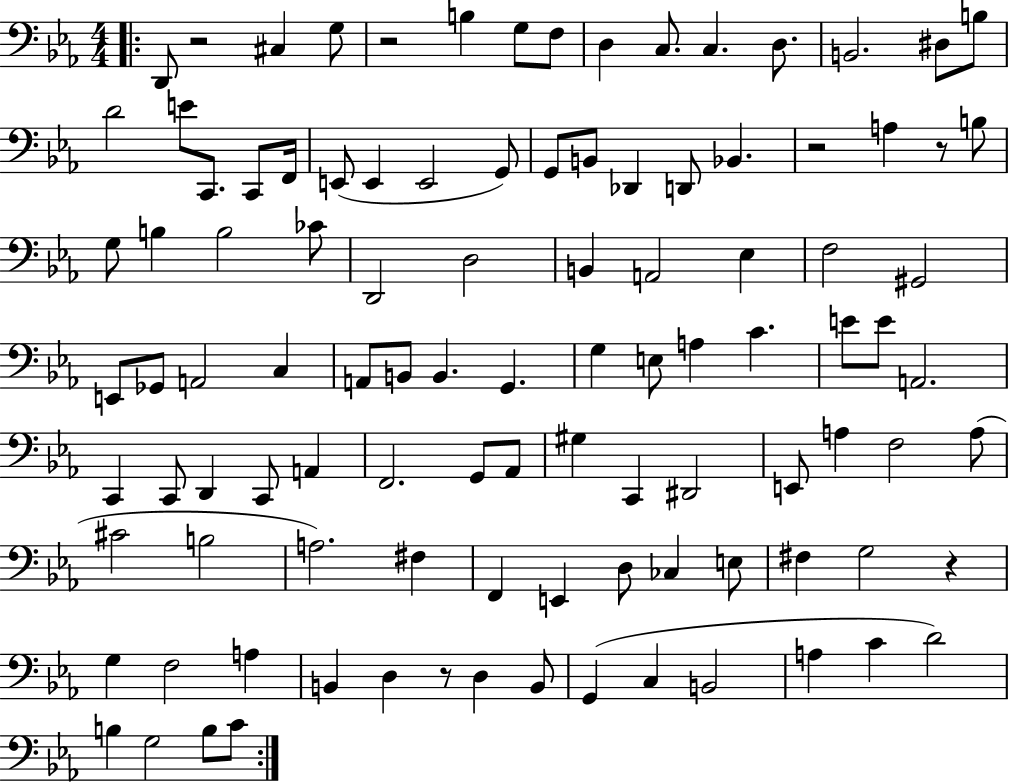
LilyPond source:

{
  \clef bass
  \numericTimeSignature
  \time 4/4
  \key ees \major
  \repeat volta 2 { \bar ".|:" d,8 r2 cis4 g8 | r2 b4 g8 f8 | d4 c8. c4. d8. | b,2. dis8 b8 | \break d'2 e'8 c,8. c,8 f,16 | e,8( e,4 e,2 g,8) | g,8 b,8 des,4 d,8 bes,4. | r2 a4 r8 b8 | \break g8 b4 b2 ces'8 | d,2 d2 | b,4 a,2 ees4 | f2 gis,2 | \break e,8 ges,8 a,2 c4 | a,8 b,8 b,4. g,4. | g4 e8 a4 c'4. | e'8 e'8 a,2. | \break c,4 c,8 d,4 c,8 a,4 | f,2. g,8 aes,8 | gis4 c,4 dis,2 | e,8 a4 f2 a8( | \break cis'2 b2 | a2.) fis4 | f,4 e,4 d8 ces4 e8 | fis4 g2 r4 | \break g4 f2 a4 | b,4 d4 r8 d4 b,8 | g,4( c4 b,2 | a4 c'4 d'2) | \break b4 g2 b8 c'8 | }
}